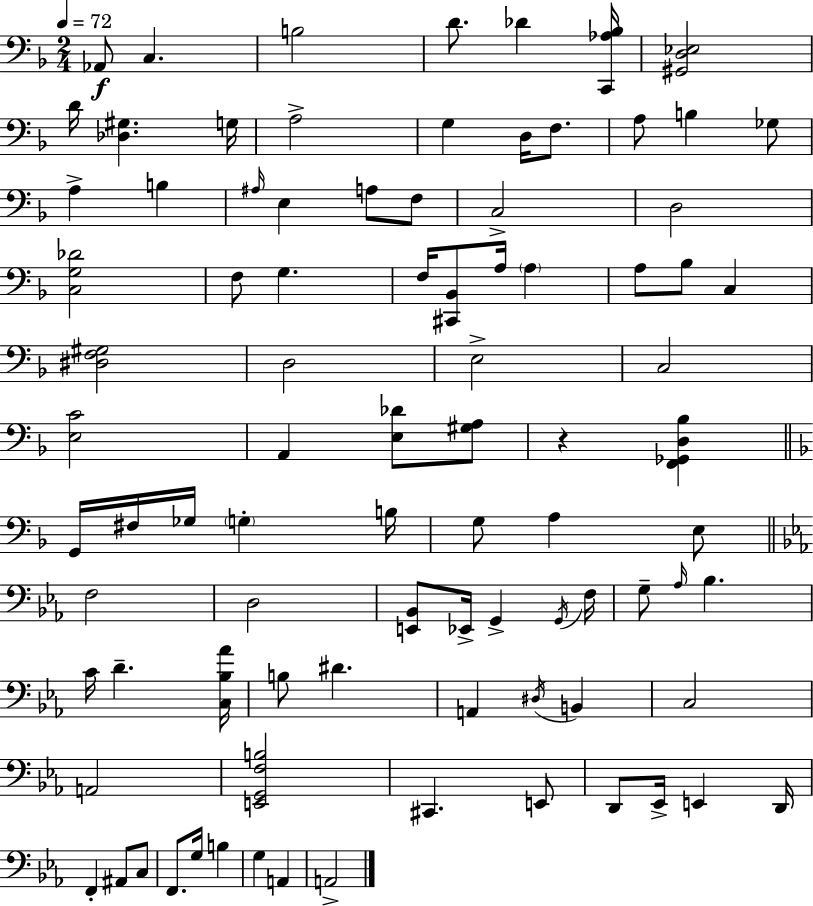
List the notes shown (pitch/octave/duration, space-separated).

Ab2/e C3/q. B3/h D4/e. Db4/q [C2,Ab3,Bb3]/s [G#2,D3,Eb3]/h D4/s [Db3,G#3]/q. G3/s A3/h G3/q D3/s F3/e. A3/e B3/q Gb3/e A3/q B3/q {A#3/s} E3/q A3/e F3/e C3/h D3/h [C3,G3,Db4]/h F3/e G3/q. F3/s [C#2,Bb2]/e A3/s A3/q A3/e Bb3/e C3/q [D#3,F3,G#3]/h D3/h E3/h C3/h [E3,C4]/h A2/q [E3,Db4]/e [G#3,A3]/e R/q [F2,Gb2,D3,Bb3]/q G2/s F#3/s Gb3/s G3/q B3/s G3/e A3/q E3/e F3/h D3/h [E2,Bb2]/e Eb2/s G2/q {G2/s} F3/s G3/e {Ab3/s} Bb3/q. C4/s D4/q. [C3,Bb3,Ab4]/s B3/e D#4/q. A2/q {D#3/s} B2/q C3/h A2/h [E2,G2,F3,B3]/h C#2/q. E2/e D2/e Eb2/s E2/q D2/s F2/q A#2/e C3/e F2/e. G3/s B3/q G3/q A2/q A2/h